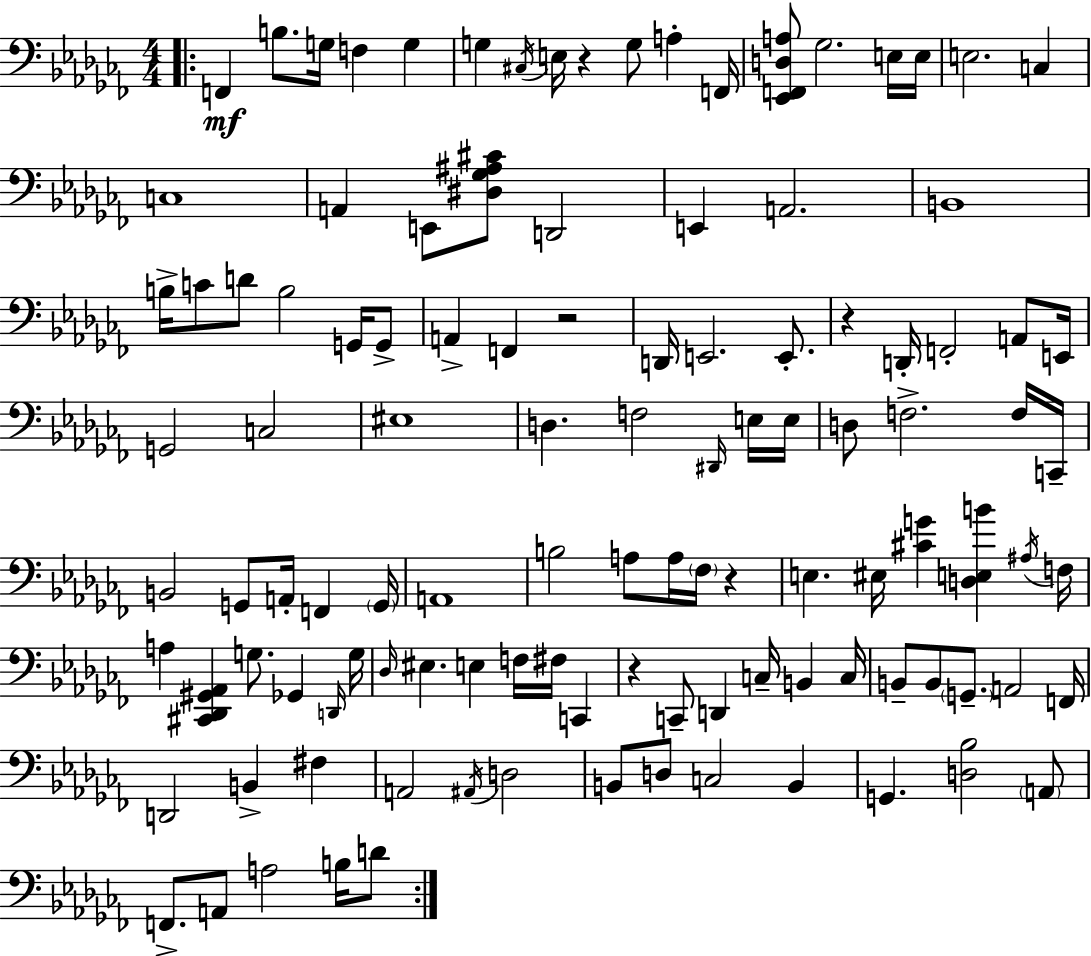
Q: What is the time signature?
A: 4/4